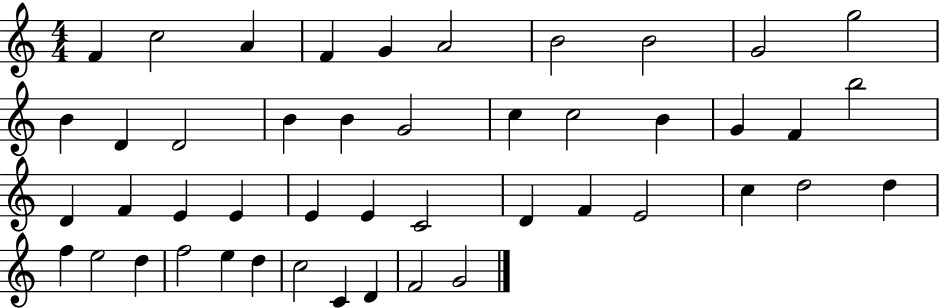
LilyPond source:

{
  \clef treble
  \numericTimeSignature
  \time 4/4
  \key c \major
  f'4 c''2 a'4 | f'4 g'4 a'2 | b'2 b'2 | g'2 g''2 | \break b'4 d'4 d'2 | b'4 b'4 g'2 | c''4 c''2 b'4 | g'4 f'4 b''2 | \break d'4 f'4 e'4 e'4 | e'4 e'4 c'2 | d'4 f'4 e'2 | c''4 d''2 d''4 | \break f''4 e''2 d''4 | f''2 e''4 d''4 | c''2 c'4 d'4 | f'2 g'2 | \break \bar "|."
}